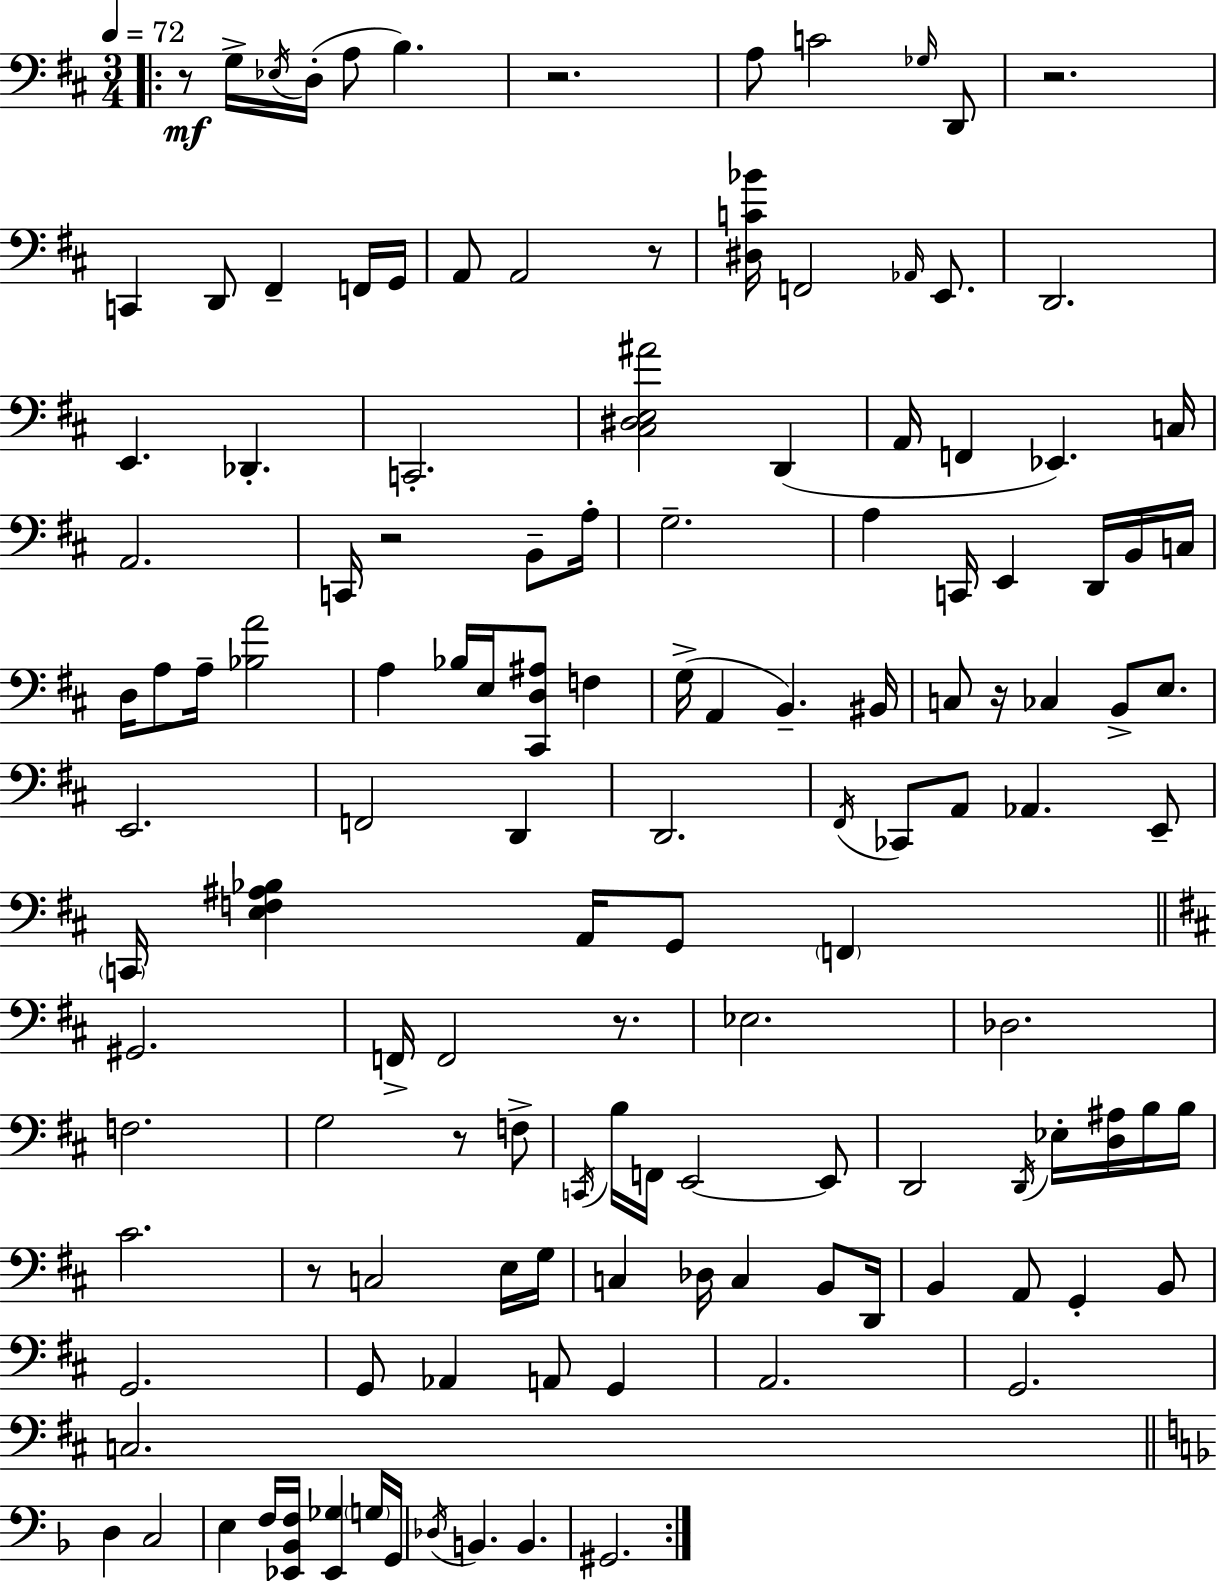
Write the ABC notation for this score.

X:1
T:
M:3/4
L:1/8
Q:1/4=72
K:D clef=bass
|: !mf!z !accent!G,/2 {/_E,/2} (.D,/2 A, B,3) | z6 | A, =C4 {_G,/2} D,, | z6 |
=C,,2 D,, !tenuto!F,,2 =F,,/2 G,,/2 | A,, A,,4 z | [^D,=C_B]/2 =F,,4 {_A,,/2} E,,3/2 | D,,6 |
E,,3 ._D,,3 | .=C,,6 | [C,^D,E,^A]4 (=D,,2 | A,,/2 =F,,2 _E,,3) =C,/2 |
A,,6 | =C,,/2 z4 !tenuto!B,, .A,/2 | !tenuto!G,6 | A,2 =C,,/2 E,,2 D,,/2 B,,/2 =C,/2 |
D,/2 A, !tenuto!A,/2 [_B,A]4 | A,2 _B,/2 E,/2 [C,,D,^A,] =F,2 | (!accent!G,/2 A,,2 !tenuto!B,,3) ^B,,/2 | =C, z/2 _C,2 !accent!B,, E,3/2 |
E,,6 | =F,,4 D,,2 | D,,6 | {/F,,/2} _C,, A,, _A,,3 !tenuto!E,, |
=C,,/2 [E,=F,^A,_B,]2 =A,,/2 G,, =F,,2 ||
K:D clef=bass
^G,,6 | !accent!=F,,/2 =F,,4 z3/2 | _E,6 | _D,6 |
=F,6 | G,4 z !accent!=F, | {/=C,,/2} B,/2 =F,,/2 E,,4- E,, | D,,4 {/D,,/2} ._E,/2 [D,^A,]/2 B,/2 B,/2 |
C6 | z =C,4 E,/2 G,/2 | =C,2 _D,/2 =C,2 B,, =D,,/2 | B,,2 A,, .G,,2 B,, |
G,,6 | G,, _A,,2 =A,, G,,2 | A,,6 | G,,6 |
=C,6 ||
K:F clef=bass
D,2 C,4 | E,2 F,/2 [_E,,B,,F,]/2 [_E,,_G,]2 =G,/2 =G,,/2 | {/_D,/2} =B,,3 =B,,3 | ^G,,6 :|